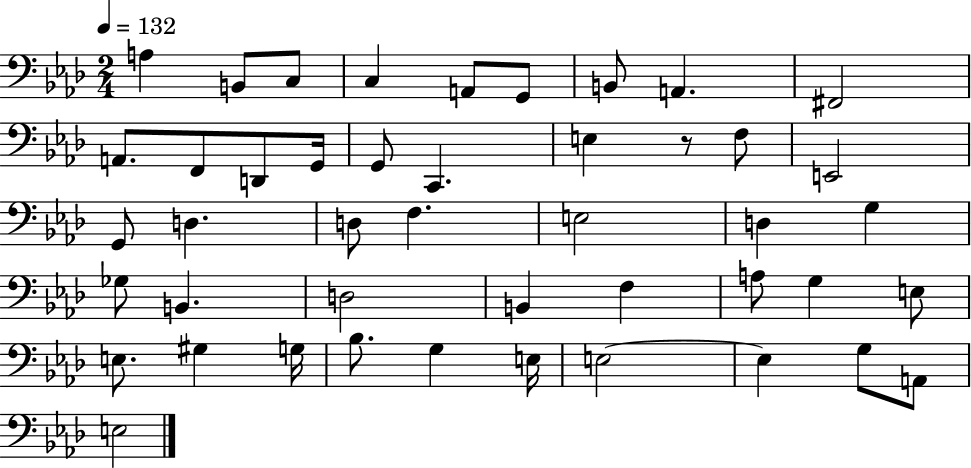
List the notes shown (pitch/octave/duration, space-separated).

A3/q B2/e C3/e C3/q A2/e G2/e B2/e A2/q. F#2/h A2/e. F2/e D2/e G2/s G2/e C2/q. E3/q R/e F3/e E2/h G2/e D3/q. D3/e F3/q. E3/h D3/q G3/q Gb3/e B2/q. D3/h B2/q F3/q A3/e G3/q E3/e E3/e. G#3/q G3/s Bb3/e. G3/q E3/s E3/h E3/q G3/e A2/e E3/h